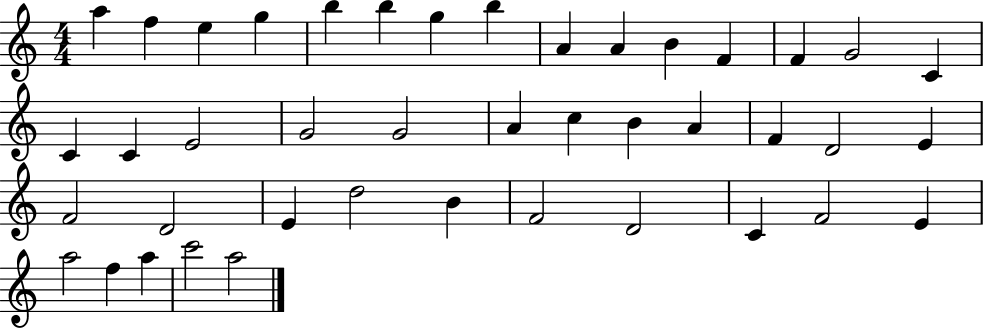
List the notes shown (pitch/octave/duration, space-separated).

A5/q F5/q E5/q G5/q B5/q B5/q G5/q B5/q A4/q A4/q B4/q F4/q F4/q G4/h C4/q C4/q C4/q E4/h G4/h G4/h A4/q C5/q B4/q A4/q F4/q D4/h E4/q F4/h D4/h E4/q D5/h B4/q F4/h D4/h C4/q F4/h E4/q A5/h F5/q A5/q C6/h A5/h